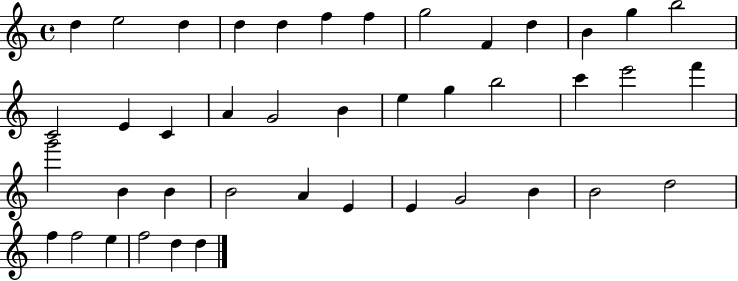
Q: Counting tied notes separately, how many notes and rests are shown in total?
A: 42